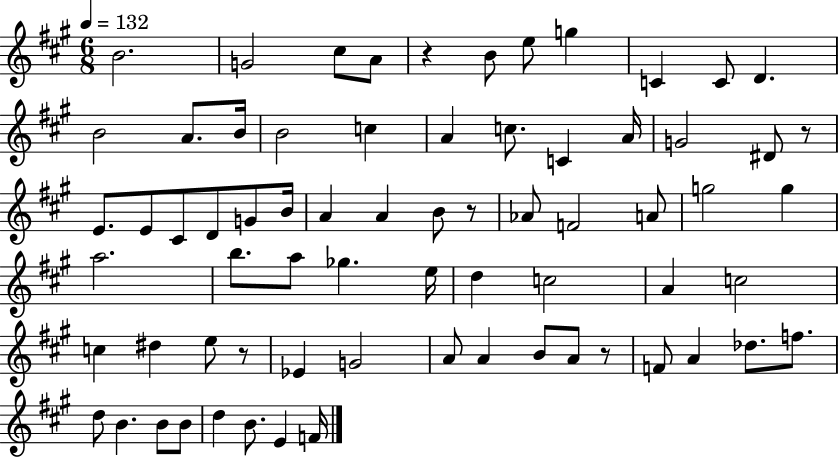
X:1
T:
M:6/8
L:1/8
Q:1/4=132
K:A
B6 | =G4 c A | z2 B e =g2 | =C2 =C D3 |
B4 A3/2 B/2 | B4 =c2 | A2 =c3/2 =C2 A/2 | =G4 ^D z |
E3/2 E C D =G B/2 | A2 A2 B z | _A =F4 =A | =g4 =g2 |
a6 | b3/2 a _g3 e/2 | d2 =c4 | A2 =c4 |
=c2 ^d2 e z | _E2 =G4 | A A2 B A z | =F A2 _d3/2 =f3/2 |
d B3 B B | d2 B3/2 E2 =F/2 |]